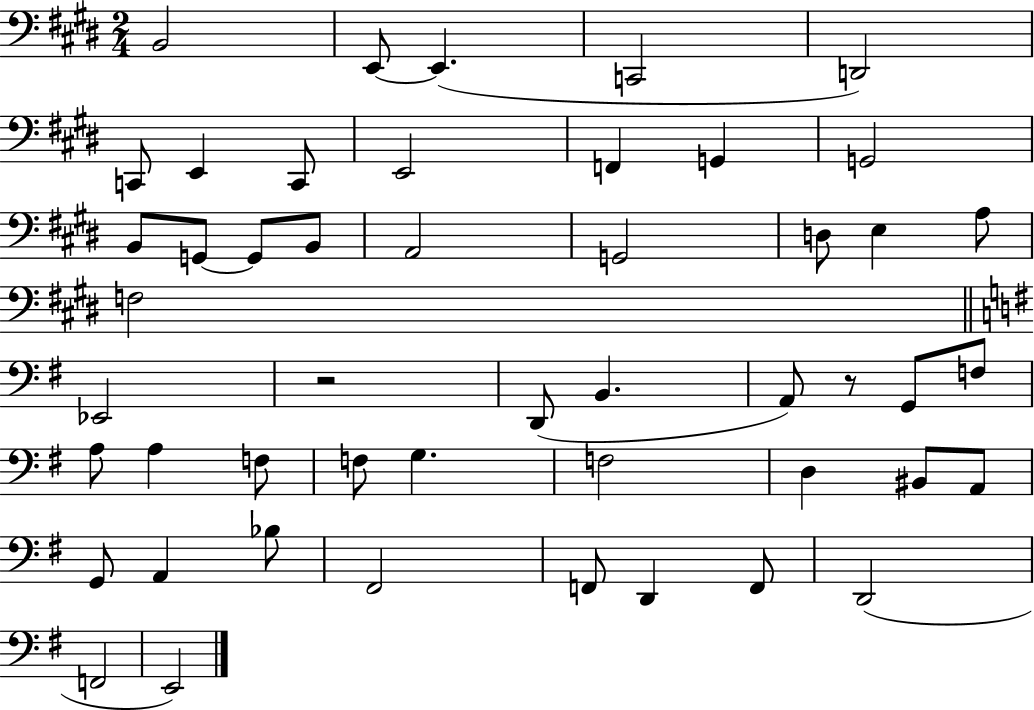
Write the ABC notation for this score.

X:1
T:
M:2/4
L:1/8
K:E clef=bass
B,,4 | E,,- (E,,3 | =C,,4 | =D,,4) |
=C,, E,,2 =C,, | E,,4 | =F,,2 =G,,2 | =G,,4 |
B,, =G,,- =G,, B,, | A,,4 | =G,,4 | =D, E,2 A, |
=F,4 ||
K:Em clef=bass
_E,,4 | z4 | (D,, B,,3 | A,,) z G,, =F, |
A, A,2 =F, | =F, G,3 | =F,4 | D,2 ^B,, A,, |
G,, A,,2 _B, | F,,4 | =F,, D,,2 =F,, | (D,,4 |
=F,,4 | E,,4) |]